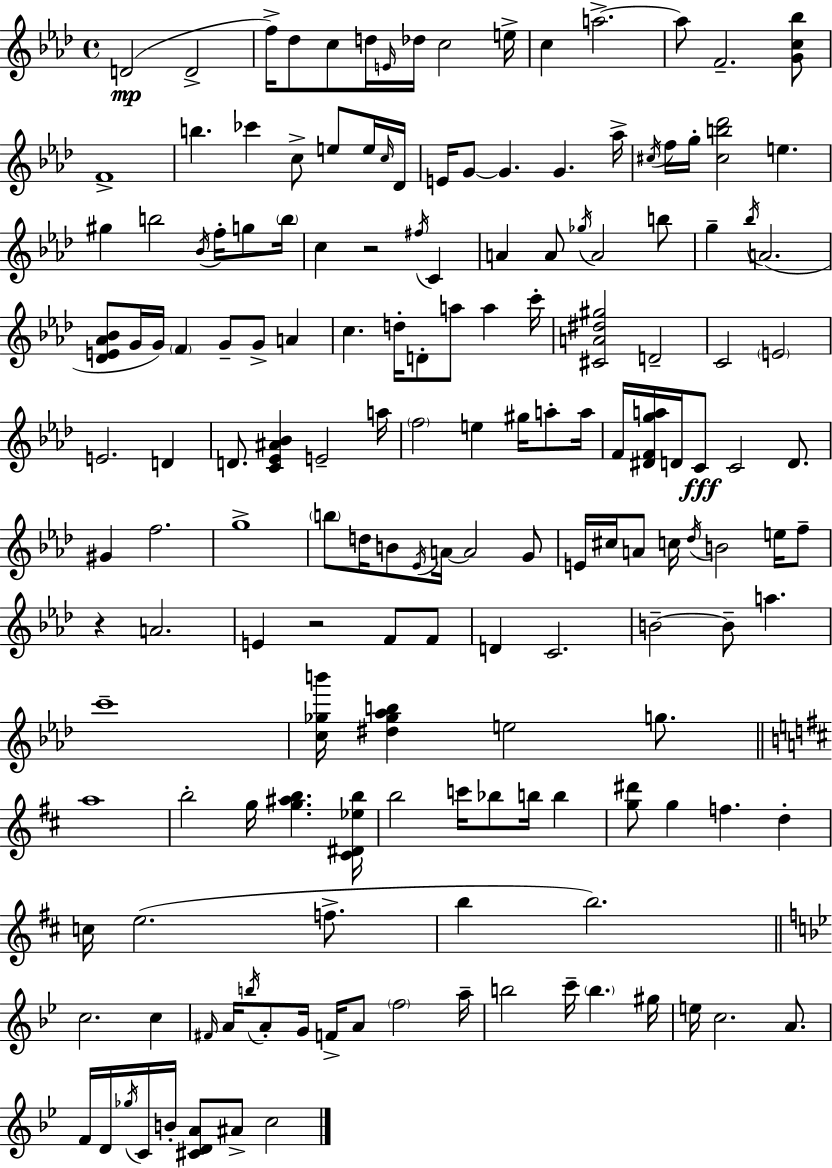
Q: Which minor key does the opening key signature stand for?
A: F minor